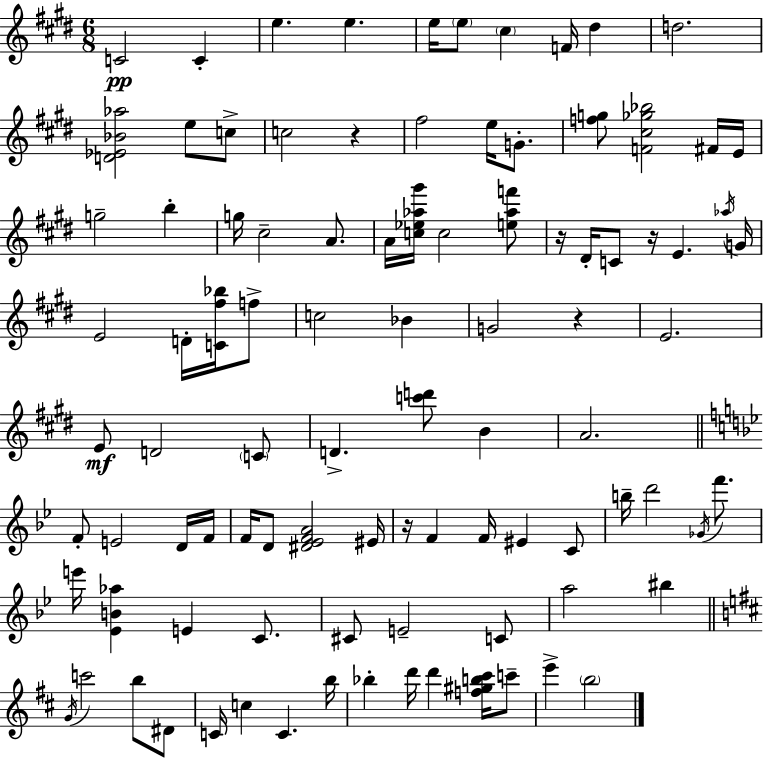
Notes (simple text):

C4/h C4/q E5/q. E5/q. E5/s E5/e C#5/q F4/s D#5/q D5/h. [D4,Eb4,Bb4,Ab5]/h E5/e C5/e C5/h R/q F#5/h E5/s G4/e. [F5,G5]/e [F4,C#5,Gb5,Bb5]/h F#4/s E4/s G5/h B5/q G5/s C#5/h A4/e. A4/s [C5,Eb5,Ab5,G#6]/s C5/h [E5,Ab5,F6]/e R/s D#4/s C4/e R/s E4/q. {Ab5/s} G4/s E4/h D4/s [C4,F#5,Bb5]/s F5/e C5/h Bb4/q G4/h R/q E4/h. E4/e D4/h C4/e D4/q. [C6,D6]/e B4/q A4/h. F4/e E4/h D4/s F4/s F4/s D4/e [D#4,Eb4,F4,A4]/h E#4/s R/s F4/q F4/s E#4/q C4/e B5/s D6/h {Gb4/s} F6/e. E6/s [Eb4,B4,Ab5]/q E4/q C4/e. C#4/e E4/h C4/e A5/h B#5/q {G4/s} C6/h B5/e D#4/e C4/s C5/q C4/q. B5/s Bb5/q D6/s D6/q [F5,G#5,B5,C#6]/s C6/e E6/q B5/h